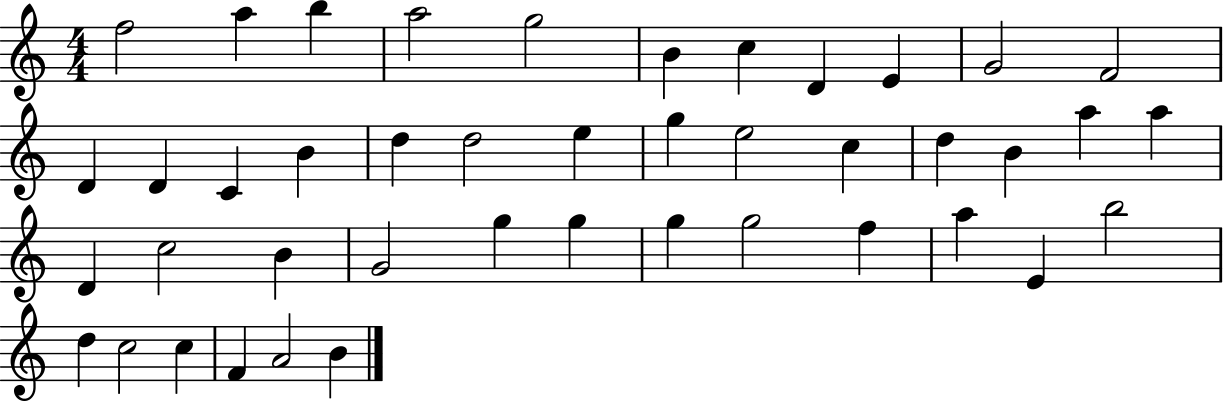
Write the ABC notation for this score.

X:1
T:
M:4/4
L:1/8
K:C
f4 a2 b2 | a4 g4 | B2 c2 D2 E2 | G4 F4 |
D2 D2 C2 B2 | d2 d4 e2 | g2 e4 c2 | d2 B2 a2 a2 |
D2 c4 B2 | G4 g2 g2 | g2 g4 f2 | a2 E2 b4 |
d2 c4 c2 | F2 A4 B2 |]